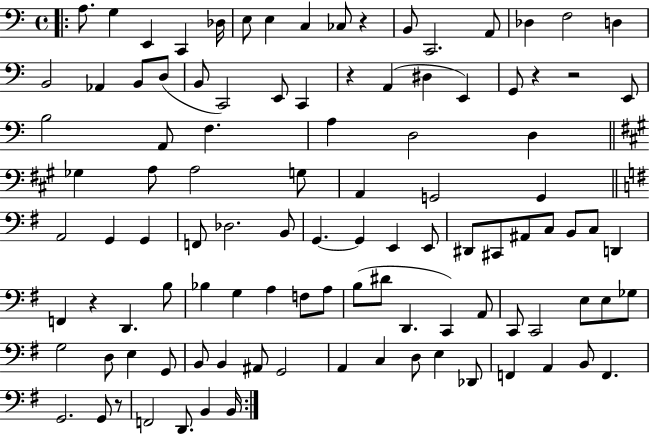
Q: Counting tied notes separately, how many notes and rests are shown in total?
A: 105